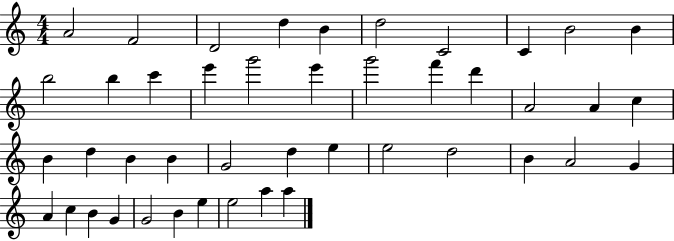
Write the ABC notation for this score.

X:1
T:
M:4/4
L:1/8
K:C
A4 F4 | D4 d2 B2 | d4 C4 | C2 B4 B2 |
b4 b2 c'2 | e'2 g'4 e'2 | g'4 f'2 d'2 | A4 A2 c2 |
B2 d2 B2 B2 | G4 d2 e2 | e4 d4 | B2 A4 G2 |
A2 c2 B2 G2 | G4 B2 e2 | e4 a2 a2 |]